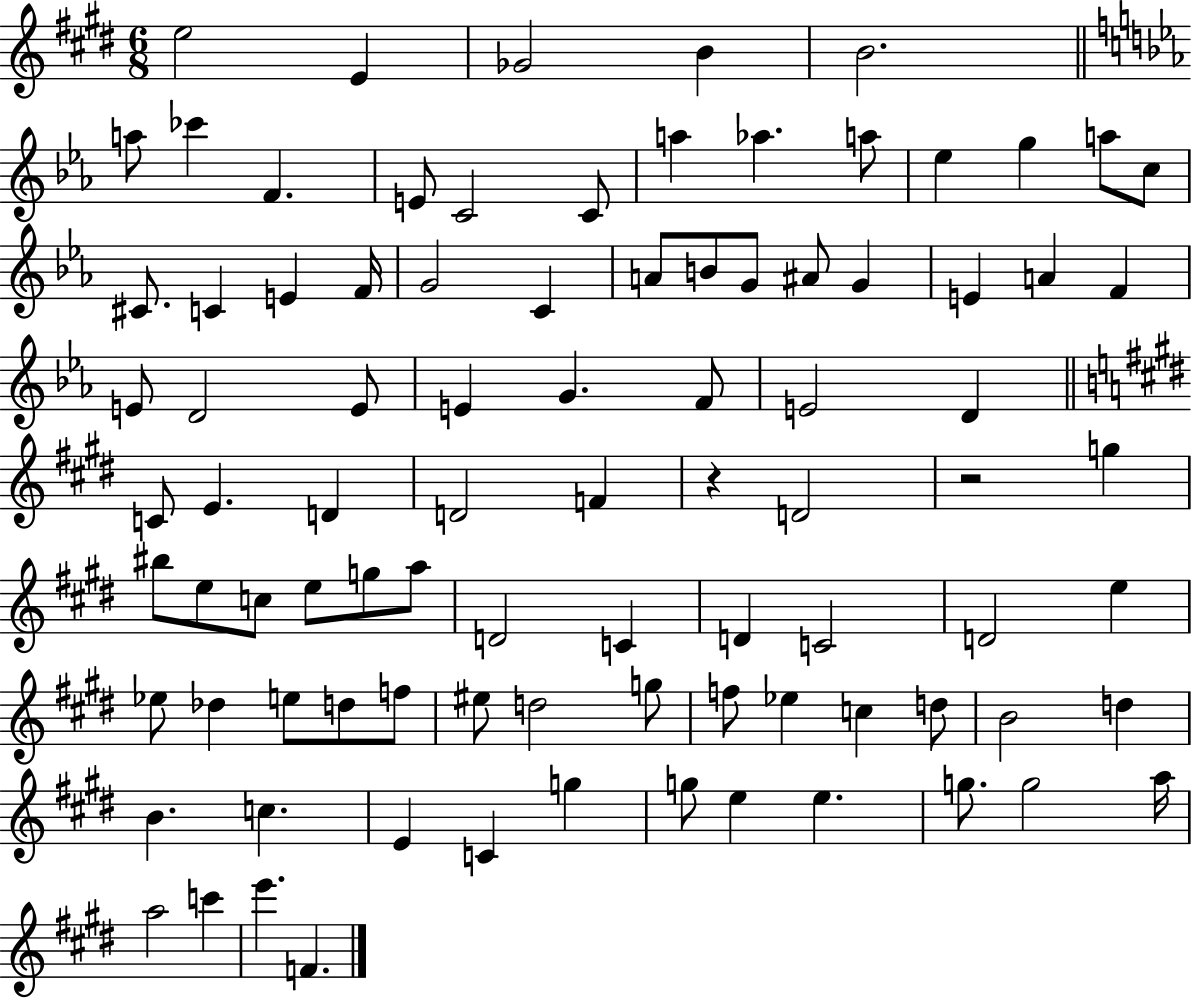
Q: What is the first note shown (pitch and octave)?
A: E5